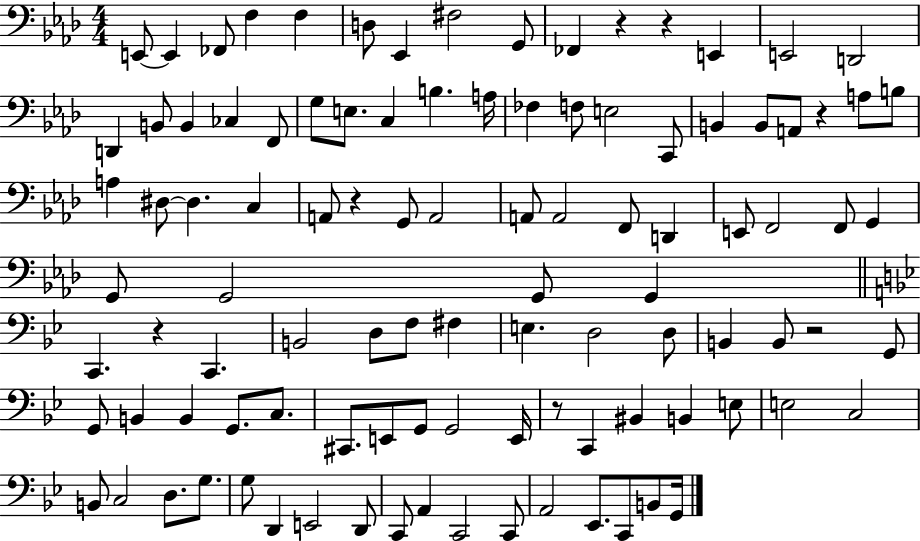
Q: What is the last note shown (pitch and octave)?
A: G2